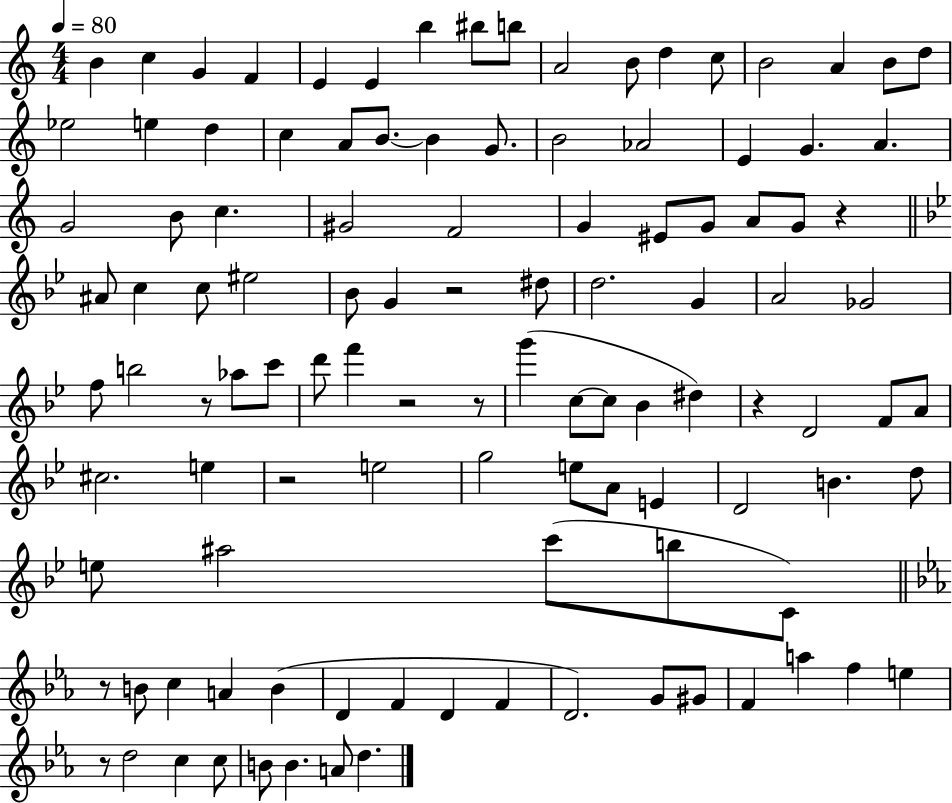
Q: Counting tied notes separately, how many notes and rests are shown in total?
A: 111